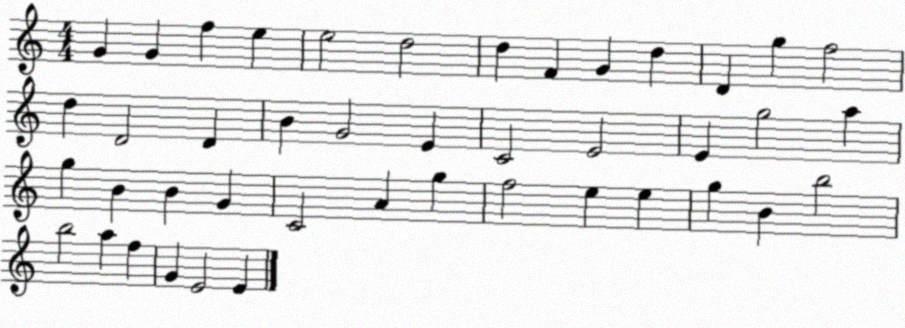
X:1
T:
M:4/4
L:1/8
K:C
G2 G2 f2 e2 | e4 d4 | d2 F2 G2 d2 | D2 g2 f4 |
d2 D4 D2 | B2 G4 E2 | C4 E4 | E2 g4 a2 |
g2 B2 B2 G2 | C4 A2 g2 | f4 e2 e2 | g2 B2 b4 |
b4 a2 f2 | G2 E4 E2 |]